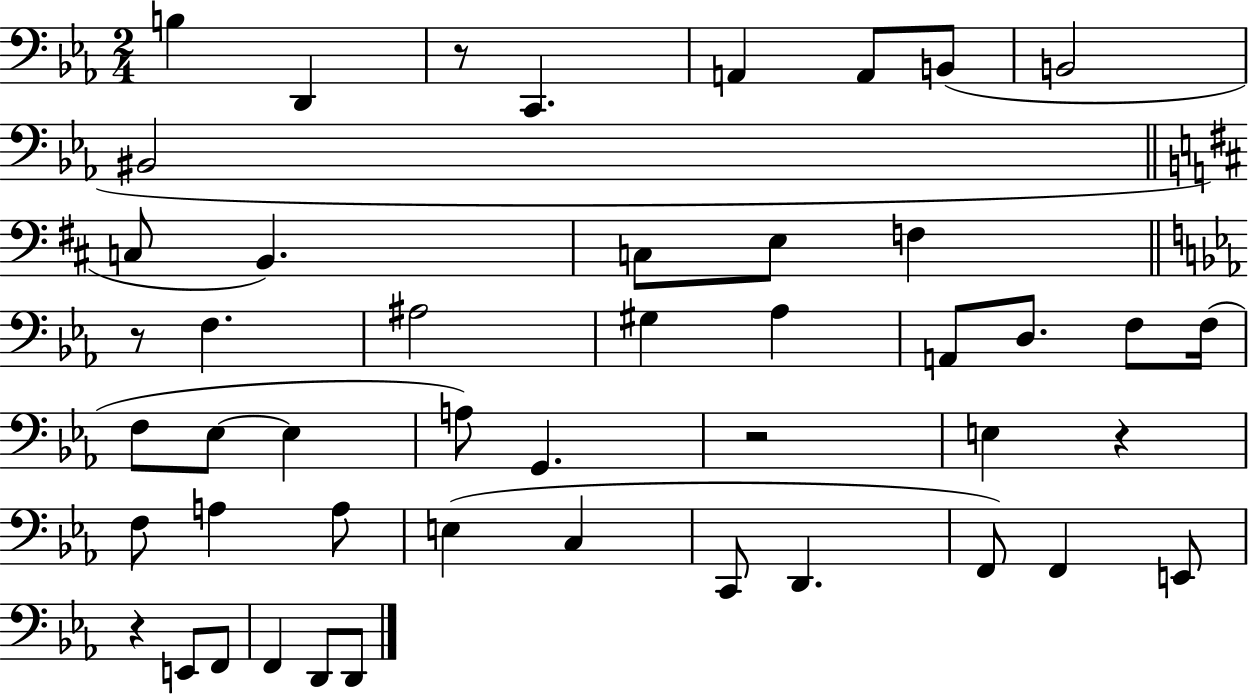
{
  \clef bass
  \numericTimeSignature
  \time 2/4
  \key ees \major
  b4 d,4 | r8 c,4. | a,4 a,8 b,8( | b,2 | \break bis,2 | \bar "||" \break \key b \minor c8 b,4.) | c8 e8 f4 | \bar "||" \break \key ees \major r8 f4. | ais2 | gis4 aes4 | a,8 d8. f8 f16( | \break f8 ees8~ ees4 | a8) g,4. | r2 | e4 r4 | \break f8 a4 a8 | e4( c4 | c,8 d,4. | f,8) f,4 e,8 | \break r4 e,8 f,8 | f,4 d,8 d,8 | \bar "|."
}